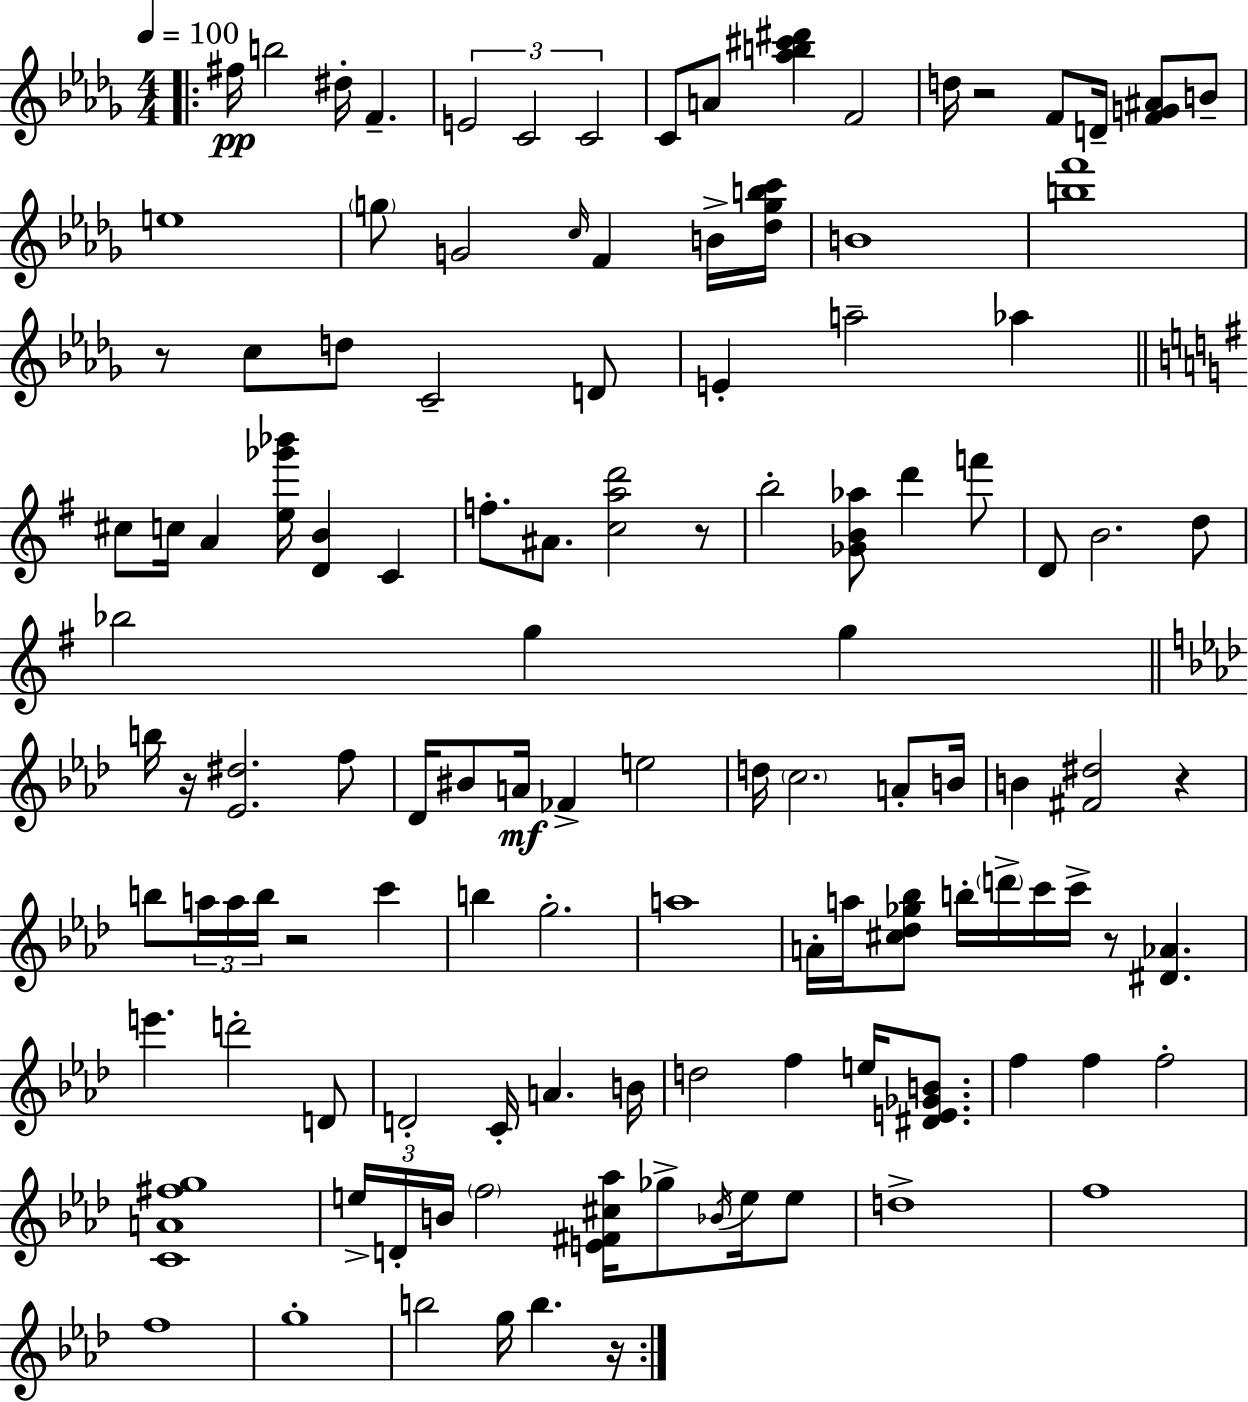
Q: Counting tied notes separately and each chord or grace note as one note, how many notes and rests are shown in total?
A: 120